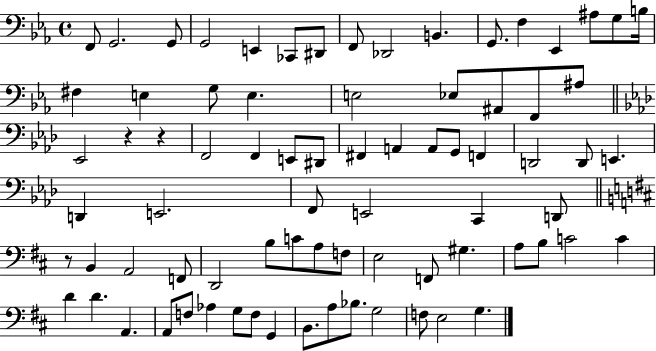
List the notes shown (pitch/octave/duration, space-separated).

F2/e G2/h. G2/e G2/h E2/q Cb2/e D#2/e F2/e Db2/h B2/q. G2/e. F3/q Eb2/q A#3/e G3/e B3/s F#3/q E3/q G3/e E3/q. E3/h Eb3/e A#2/e F2/e A#3/e Eb2/h R/q R/q F2/h F2/q E2/e D#2/e F#2/q A2/q A2/e G2/e F2/q D2/h D2/e E2/q. D2/q E2/h. F2/e E2/h C2/q D2/e R/e B2/q A2/h F2/e D2/h B3/e C4/e A3/e F3/e E3/h F2/e G#3/q. A3/e B3/e C4/h C4/q D4/q D4/q. A2/q. A2/e F3/e Ab3/q G3/e F3/e G2/q B2/e. A3/e Bb3/e. G3/h F3/e E3/h G3/q.